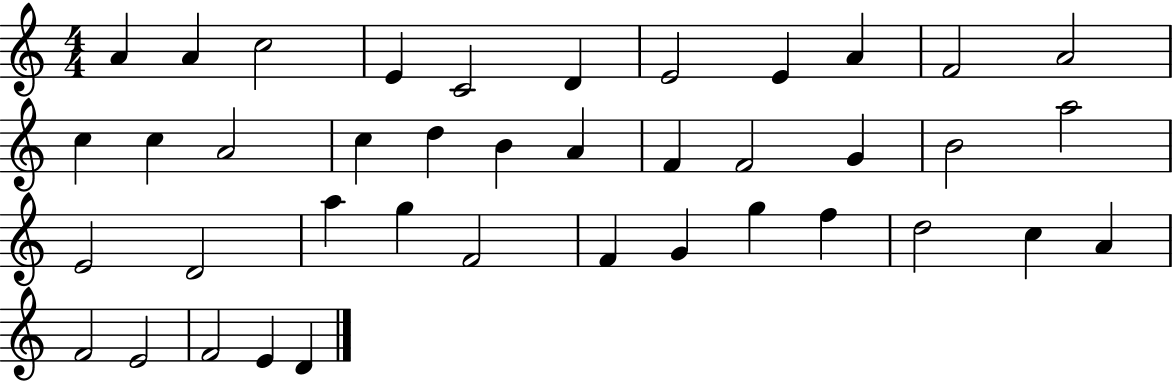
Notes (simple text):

A4/q A4/q C5/h E4/q C4/h D4/q E4/h E4/q A4/q F4/h A4/h C5/q C5/q A4/h C5/q D5/q B4/q A4/q F4/q F4/h G4/q B4/h A5/h E4/h D4/h A5/q G5/q F4/h F4/q G4/q G5/q F5/q D5/h C5/q A4/q F4/h E4/h F4/h E4/q D4/q